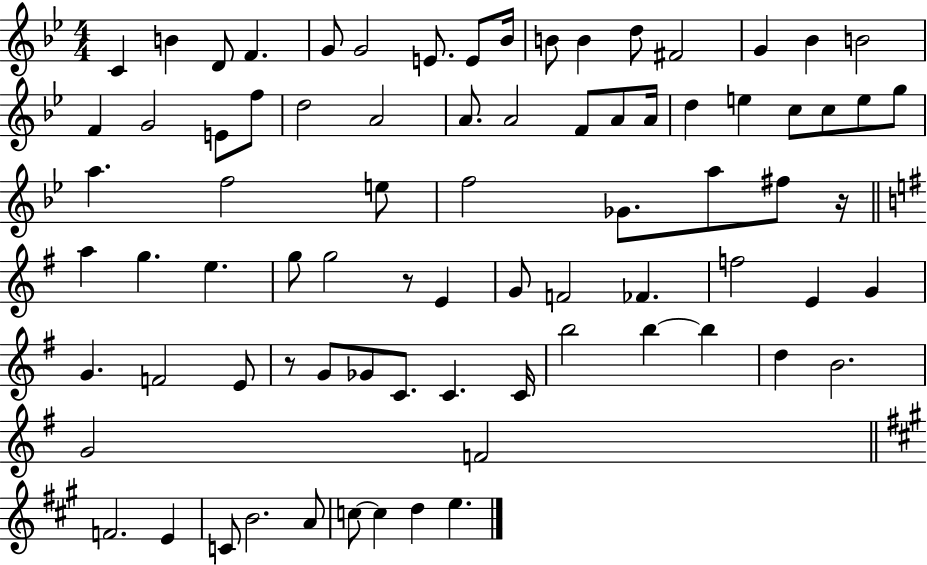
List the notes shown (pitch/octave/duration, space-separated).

C4/q B4/q D4/e F4/q. G4/e G4/h E4/e. E4/e Bb4/s B4/e B4/q D5/e F#4/h G4/q Bb4/q B4/h F4/q G4/h E4/e F5/e D5/h A4/h A4/e. A4/h F4/e A4/e A4/s D5/q E5/q C5/e C5/e E5/e G5/e A5/q. F5/h E5/e F5/h Gb4/e. A5/e F#5/e R/s A5/q G5/q. E5/q. G5/e G5/h R/e E4/q G4/e F4/h Fb4/q. F5/h E4/q G4/q G4/q. F4/h E4/e R/e G4/e Gb4/e C4/e. C4/q. C4/s B5/h B5/q B5/q D5/q B4/h. G4/h F4/h F4/h. E4/q C4/e B4/h. A4/e C5/e C5/q D5/q E5/q.